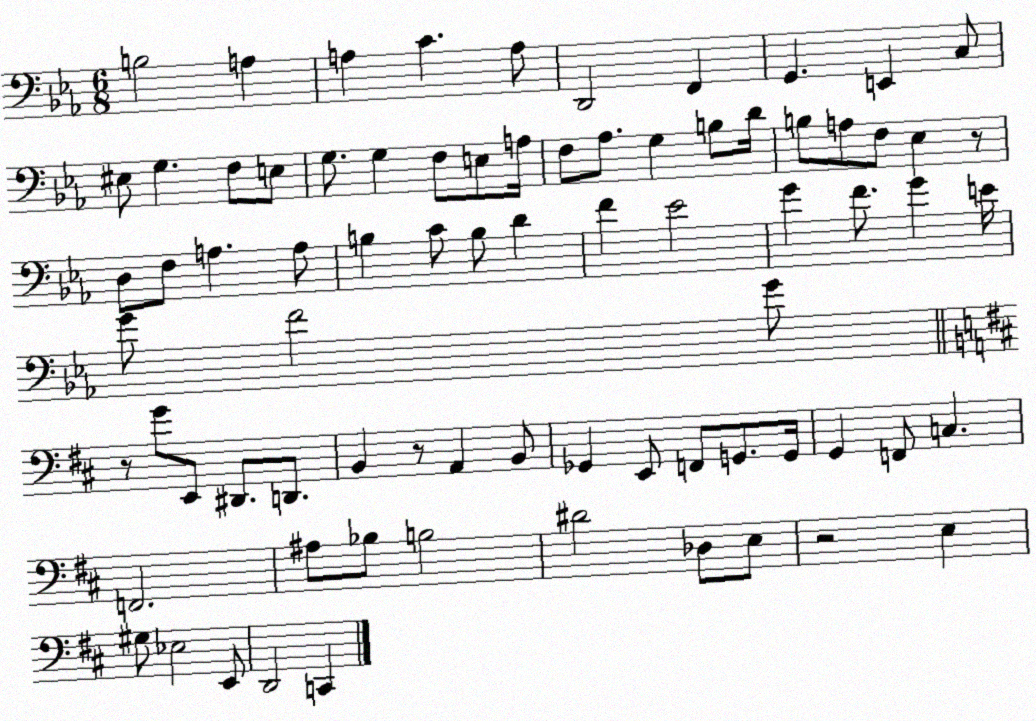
X:1
T:
M:6/8
L:1/8
K:Eb clef=bass
=B,4 =A,2 | =A,2 C3 =A, | D,,4 F,,2 | G,,3 =E,,2 C, |
^E, G,3 F, =E, | G,3/2 G,2 F, =E, =A,/2 | F, A,3/2 G,2 =B, D/2 | =B, =A, F, E,2 z |
D, F, =A,3 =A, | =B,2 C =B, D2 | F2 E4 | G2 F3/2 G2 =E/2 |
G F4 G ||
K:Bm clef=bass
z G E,, ^D,,3/2 =D,,3/2 | B,,2 z A,,2 B,, | _G,,2 E,, =F,, =G,,3/2 =G,,/2 | G,,2 =F,, =C,3 |
=F,,6 | ^A, _B, =B,4 | ^D4 _D, E, | z4 E,2 |
^G, _E,4 =E,, | D,,4 =C,,2 |]